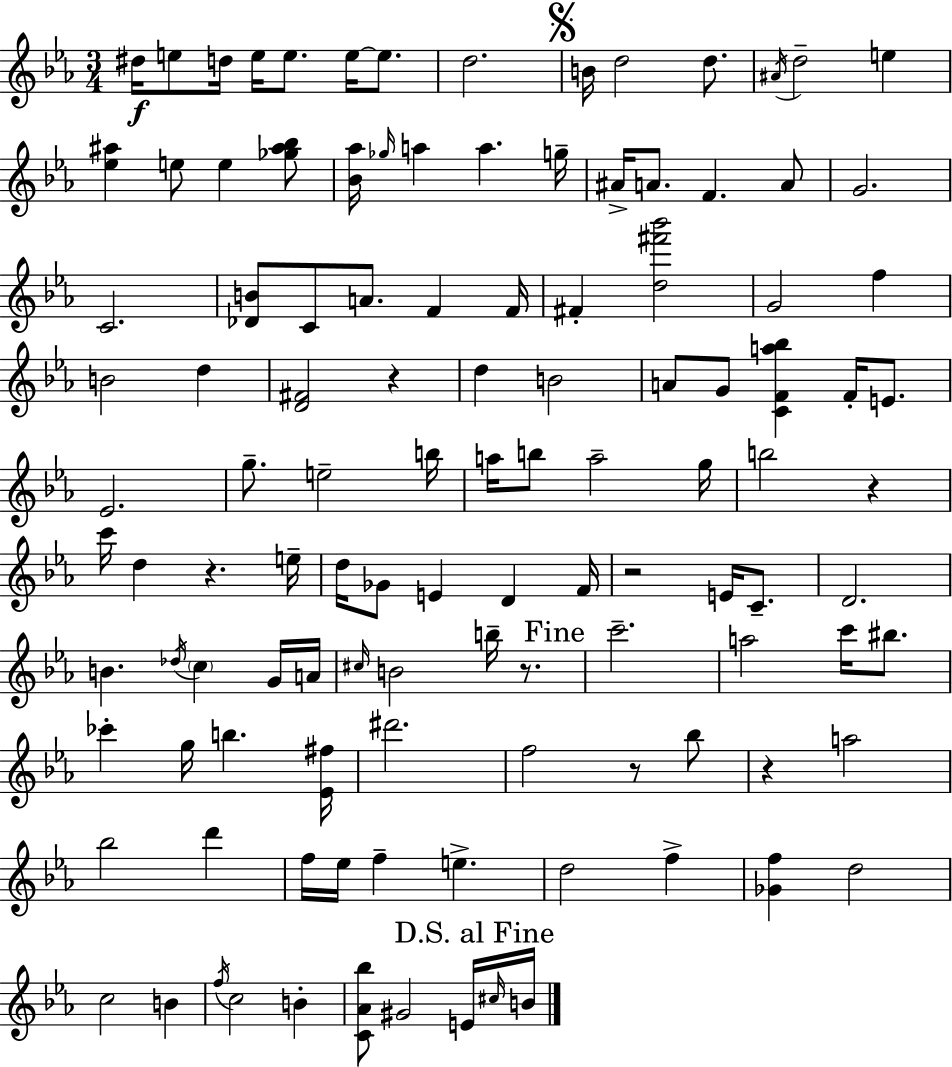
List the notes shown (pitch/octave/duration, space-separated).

D#5/s E5/e D5/s E5/s E5/e. E5/s E5/e. D5/h. B4/s D5/h D5/e. {A#4/s} D5/h E5/q [Eb5,A#5]/q E5/e E5/q [Gb5,A#5,Bb5]/e [Bb4,Ab5]/s {Gb5/s} A5/q A5/q. G5/s A#4/s A4/e. F4/q. A4/e G4/h. C4/h. [Db4,B4]/e C4/e A4/e. F4/q F4/s F#4/q [D5,F#6,Bb6]/h G4/h F5/q B4/h D5/q [D4,F#4]/h R/q D5/q B4/h A4/e G4/e [C4,F4,A5,Bb5]/q F4/s E4/e. Eb4/h. G5/e. E5/h B5/s A5/s B5/e A5/h G5/s B5/h R/q C6/s D5/q R/q. E5/s D5/s Gb4/e E4/q D4/q F4/s R/h E4/s C4/e. D4/h. B4/q. {Db5/s} C5/q G4/s A4/s {C#5/s} B4/h B5/s R/e. C6/h. A5/h C6/s B#5/e. Cb6/q G5/s B5/q. [Eb4,F#5]/s D#6/h. F5/h R/e Bb5/e R/q A5/h Bb5/h D6/q F5/s Eb5/s F5/q E5/q. D5/h F5/q [Gb4,F5]/q D5/h C5/h B4/q {F5/s} C5/h B4/q [C4,Ab4,Bb5]/e G#4/h E4/s {C#5/s} B4/s